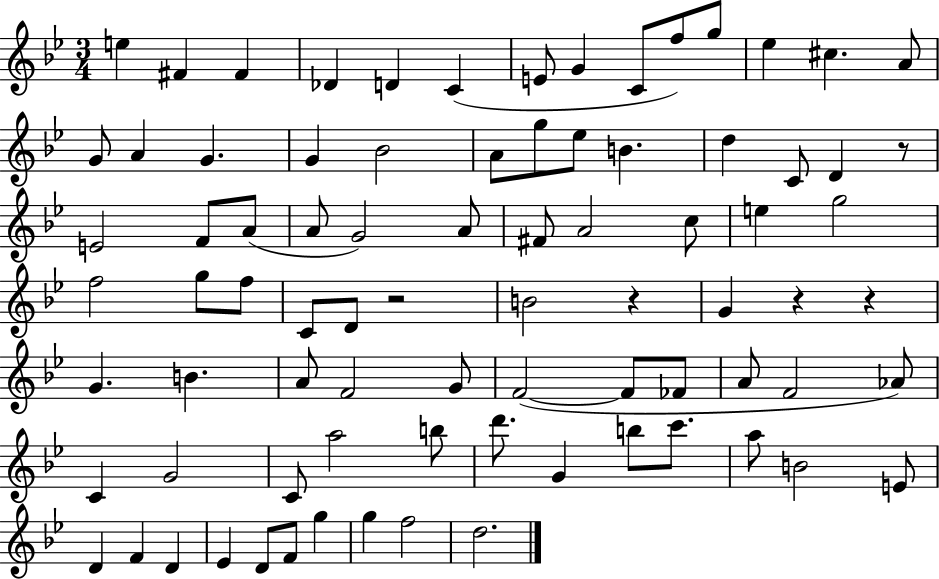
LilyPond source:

{
  \clef treble
  \numericTimeSignature
  \time 3/4
  \key bes \major
  e''4 fis'4 fis'4 | des'4 d'4 c'4( | e'8 g'4 c'8 f''8) g''8 | ees''4 cis''4. a'8 | \break g'8 a'4 g'4. | g'4 bes'2 | a'8 g''8 ees''8 b'4. | d''4 c'8 d'4 r8 | \break e'2 f'8 a'8( | a'8 g'2) a'8 | fis'8 a'2 c''8 | e''4 g''2 | \break f''2 g''8 f''8 | c'8 d'8 r2 | b'2 r4 | g'4 r4 r4 | \break g'4. b'4. | a'8 f'2 g'8 | f'2~( f'8 fes'8 | a'8 f'2 aes'8) | \break c'4 g'2 | c'8 a''2 b''8 | d'''8. g'4 b''8 c'''8. | a''8 b'2 e'8 | \break d'4 f'4 d'4 | ees'4 d'8 f'8 g''4 | g''4 f''2 | d''2. | \break \bar "|."
}